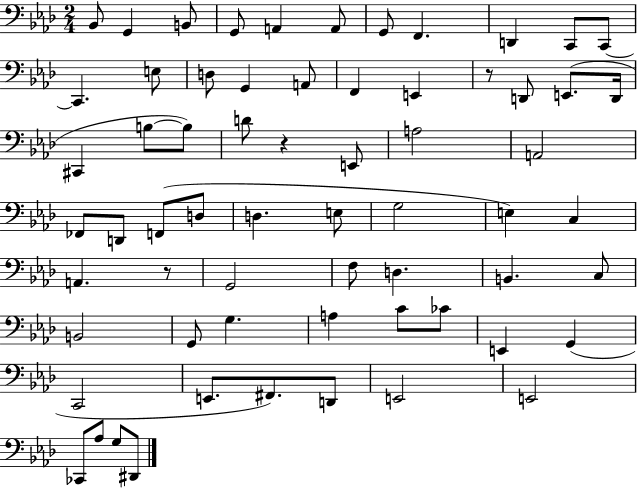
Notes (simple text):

Bb2/e G2/q B2/e G2/e A2/q A2/e G2/e F2/q. D2/q C2/e C2/e C2/q. E3/e D3/e G2/q A2/e F2/q E2/q R/e D2/e E2/e. D2/s C#2/q B3/e B3/e D4/e R/q E2/e A3/h A2/h Fb2/e D2/e F2/e D3/e D3/q. E3/e G3/h E3/q C3/q A2/q. R/e G2/h F3/e D3/q. B2/q. C3/e B2/h G2/e G3/q. A3/q C4/e Cb4/e E2/q G2/q C2/h E2/e. F#2/e. D2/e E2/h E2/h Cb2/e Ab3/e G3/e D#2/e